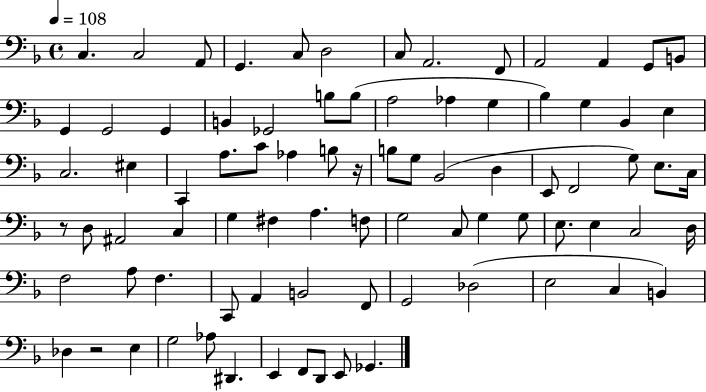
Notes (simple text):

C3/q. C3/h A2/e G2/q. C3/e D3/h C3/e A2/h. F2/e A2/h A2/q G2/e B2/e G2/q G2/h G2/q B2/q Gb2/h B3/e B3/e A3/h Ab3/q G3/q Bb3/q G3/q Bb2/q E3/q C3/h. E#3/q C2/q A3/e. C4/e Ab3/q B3/e R/s B3/e G3/e Bb2/h D3/q E2/e F2/h G3/e E3/e. C3/s R/e D3/e A#2/h C3/q G3/q F#3/q A3/q. F3/e G3/h C3/e G3/q G3/e E3/e. E3/q C3/h D3/s F3/h A3/e F3/q. C2/e A2/q B2/h F2/e G2/h Db3/h E3/h C3/q B2/q Db3/q R/h E3/q G3/h Ab3/e D#2/q. E2/q F2/e D2/e E2/e Gb2/q.